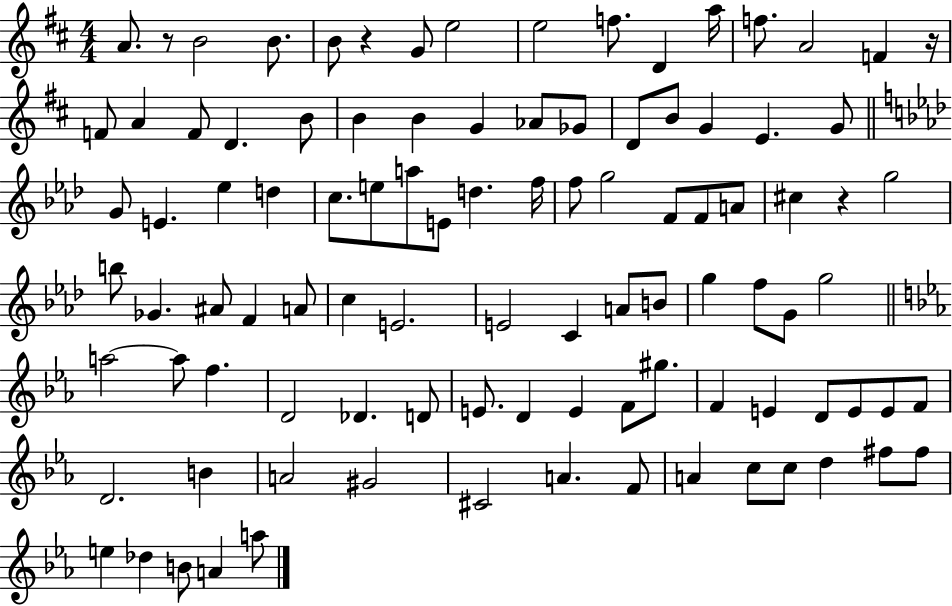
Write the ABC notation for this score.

X:1
T:
M:4/4
L:1/8
K:D
A3/2 z B4 B3/2 | B z2 G e4 | e4 =f3/2 D2 a/2 | =f3/2 A4 =F2 z/2 |
=F A2 =F D3 B | B2 B2 G2 _A _G | D B G2 E3 G ||
K:Fm
G =E3 _e2 =d2 | c3/2 =e =a =E =d3 f/2 | f g4 F F =A | ^c2 z2 g4 |
=b _G3 ^A F2 =A | c2 =E6 | =E4 C2 =A =B | g2 f G g4 ||
K:Eb
=a4- =a f3 | D4 _D3 =D | =E3/2 D2 =E2 F ^g3/2 | F2 =E2 D =E =E F |
D6 =B2 | =A4 ^G4 | ^C4 =A3 F | =A2 c c d2 ^f ^f |
=e2 _d2 =B =A2 =a |]